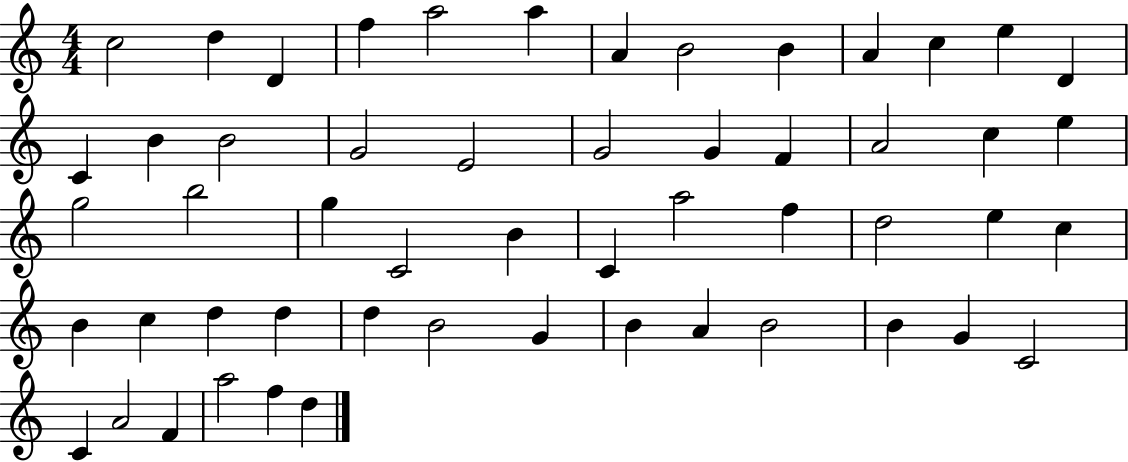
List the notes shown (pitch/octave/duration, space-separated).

C5/h D5/q D4/q F5/q A5/h A5/q A4/q B4/h B4/q A4/q C5/q E5/q D4/q C4/q B4/q B4/h G4/h E4/h G4/h G4/q F4/q A4/h C5/q E5/q G5/h B5/h G5/q C4/h B4/q C4/q A5/h F5/q D5/h E5/q C5/q B4/q C5/q D5/q D5/q D5/q B4/h G4/q B4/q A4/q B4/h B4/q G4/q C4/h C4/q A4/h F4/q A5/h F5/q D5/q